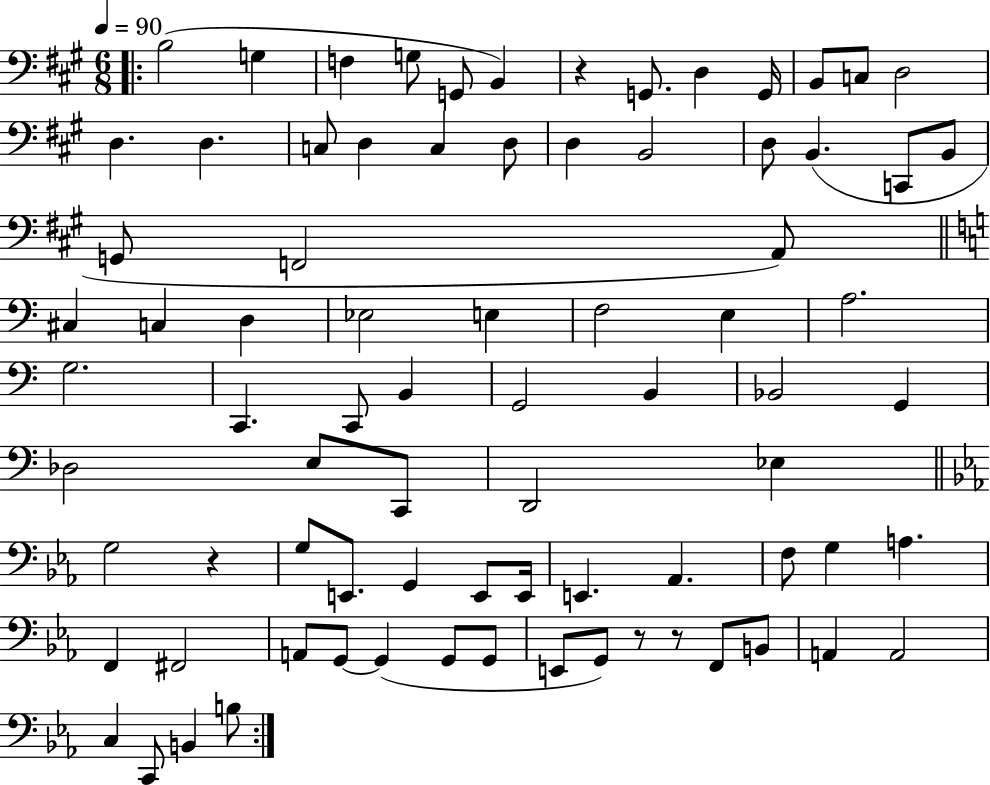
X:1
T:
M:6/8
L:1/8
Q:1/4=90
K:A clef=bass
|: (B,4 =G,2 | =F,2 =G, =G,, B,,2) | z2 =G,,3/2 D,2 =G,,/2 | B,, =C, D,4 |
D,3 D,3 | =C, D,2 =C,2 D, | D,2 B,,4 | D, (B,,3 =C,, B,, |
=G,, =F,,4 A,,) ||
K:C clef=bass
^C,2 =C,2 D,2 | _E,4 =E,2 | F,4 E,2 | A,6 |
G,6 | C,,3 C,, B,,2 | G,,4 B,,2 | _B,,4 G,,2 |
_D,4 E, C,, | D,,4 _E,2 ||
K:Cm clef=bass
G,4 z2 | G, =E,,3/2 G,,2 =E,, =E,,/2 | =E,,3 A,,3 | F, G,2 =A,3 |
F,,2 ^F,,4 | =A,, G,,- (G,,2 G,, G,, | =E,, G,,) z z F,, =B,, | =A,,2 =A,,4 |
C,2 C,, =B,,2 =B, :|